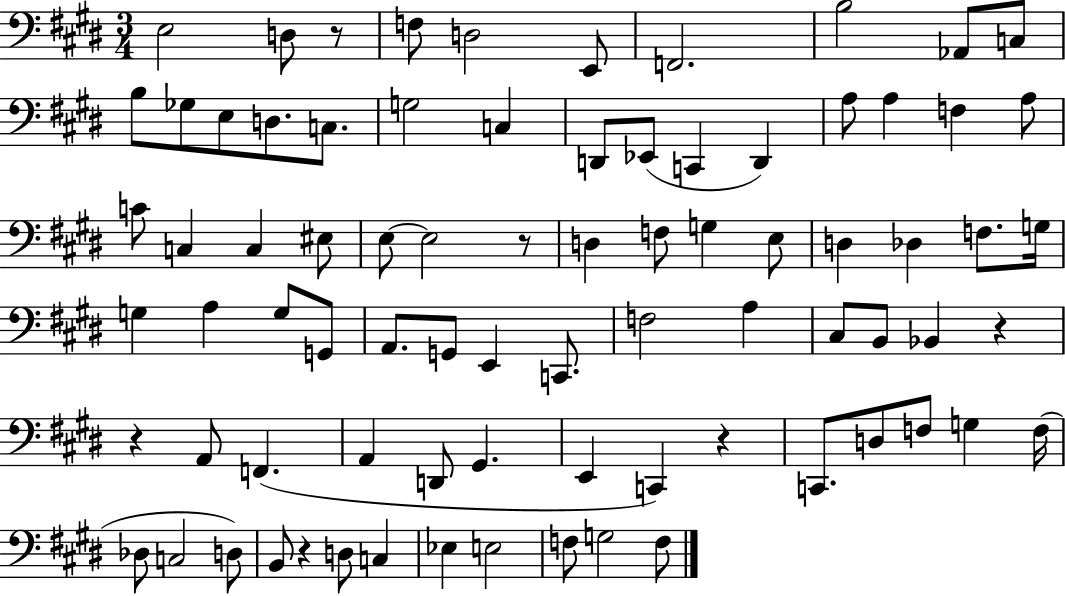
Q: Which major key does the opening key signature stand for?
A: E major